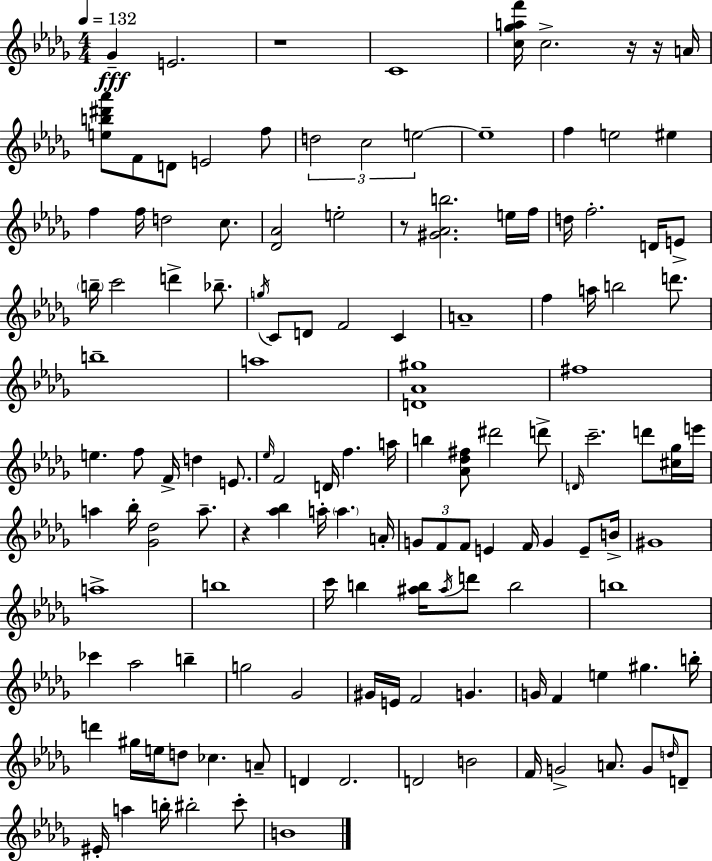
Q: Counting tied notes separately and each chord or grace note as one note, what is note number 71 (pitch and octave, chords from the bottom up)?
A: [Gb4,Db5]